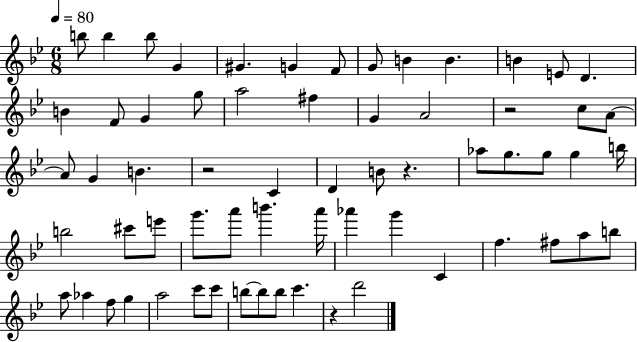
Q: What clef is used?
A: treble